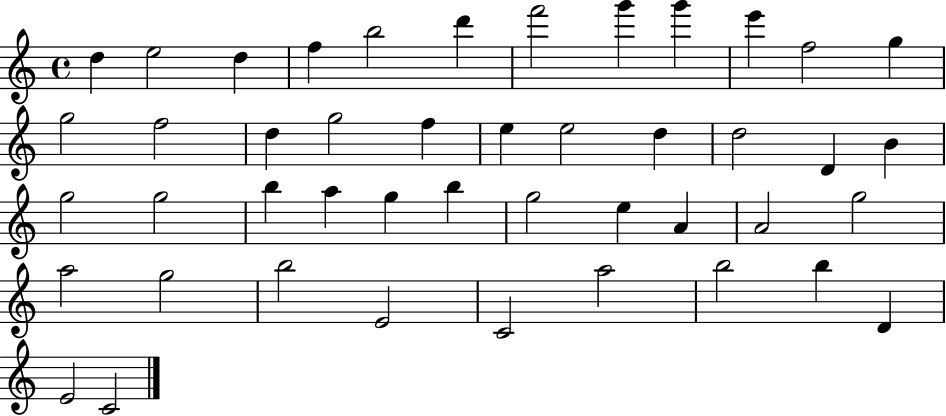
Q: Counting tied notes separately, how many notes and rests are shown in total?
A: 45